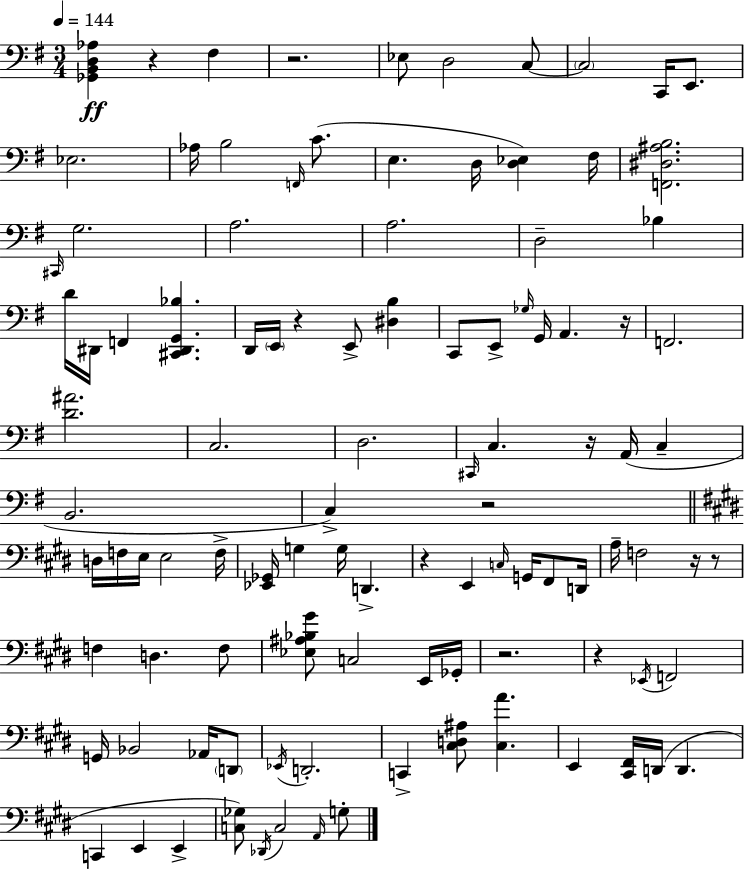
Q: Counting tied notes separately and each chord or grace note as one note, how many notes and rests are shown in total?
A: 104